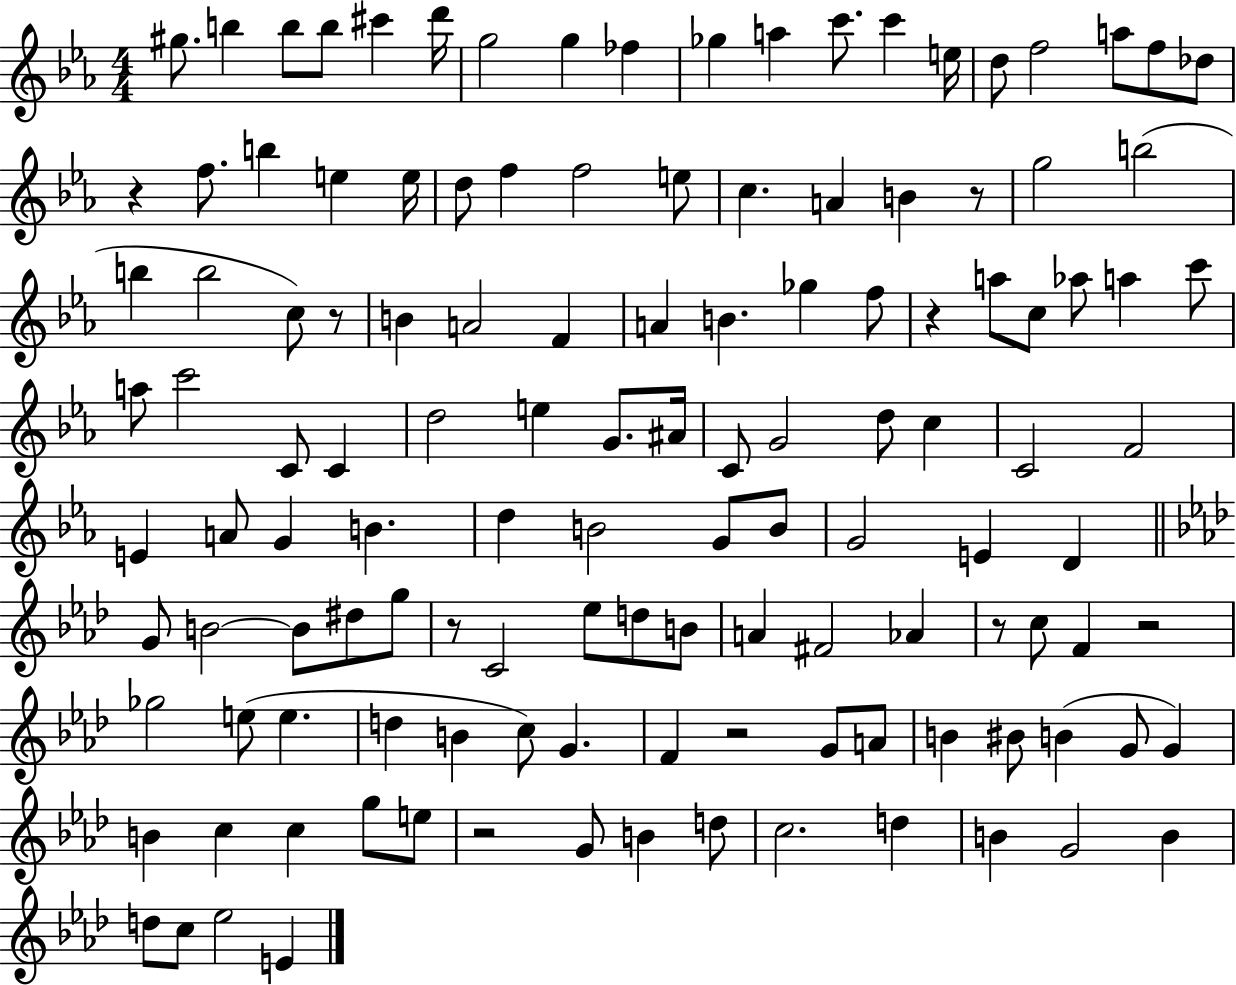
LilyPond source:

{
  \clef treble
  \numericTimeSignature
  \time 4/4
  \key ees \major
  gis''8. b''4 b''8 b''8 cis'''4 d'''16 | g''2 g''4 fes''4 | ges''4 a''4 c'''8. c'''4 e''16 | d''8 f''2 a''8 f''8 des''8 | \break r4 f''8. b''4 e''4 e''16 | d''8 f''4 f''2 e''8 | c''4. a'4 b'4 r8 | g''2 b''2( | \break b''4 b''2 c''8) r8 | b'4 a'2 f'4 | a'4 b'4. ges''4 f''8 | r4 a''8 c''8 aes''8 a''4 c'''8 | \break a''8 c'''2 c'8 c'4 | d''2 e''4 g'8. ais'16 | c'8 g'2 d''8 c''4 | c'2 f'2 | \break e'4 a'8 g'4 b'4. | d''4 b'2 g'8 b'8 | g'2 e'4 d'4 | \bar "||" \break \key f \minor g'8 b'2~ b'8 dis''8 g''8 | r8 c'2 ees''8 d''8 b'8 | a'4 fis'2 aes'4 | r8 c''8 f'4 r2 | \break ges''2 e''8( e''4. | d''4 b'4 c''8) g'4. | f'4 r2 g'8 a'8 | b'4 bis'8 b'4( g'8 g'4) | \break b'4 c''4 c''4 g''8 e''8 | r2 g'8 b'4 d''8 | c''2. d''4 | b'4 g'2 b'4 | \break d''8 c''8 ees''2 e'4 | \bar "|."
}